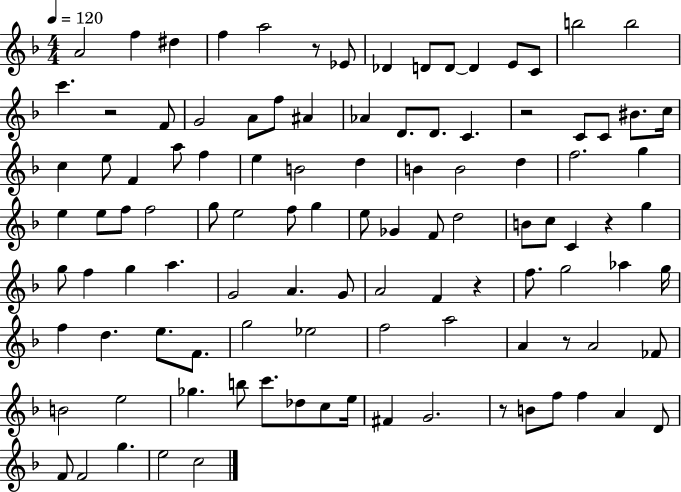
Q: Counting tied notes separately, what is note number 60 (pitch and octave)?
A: G5